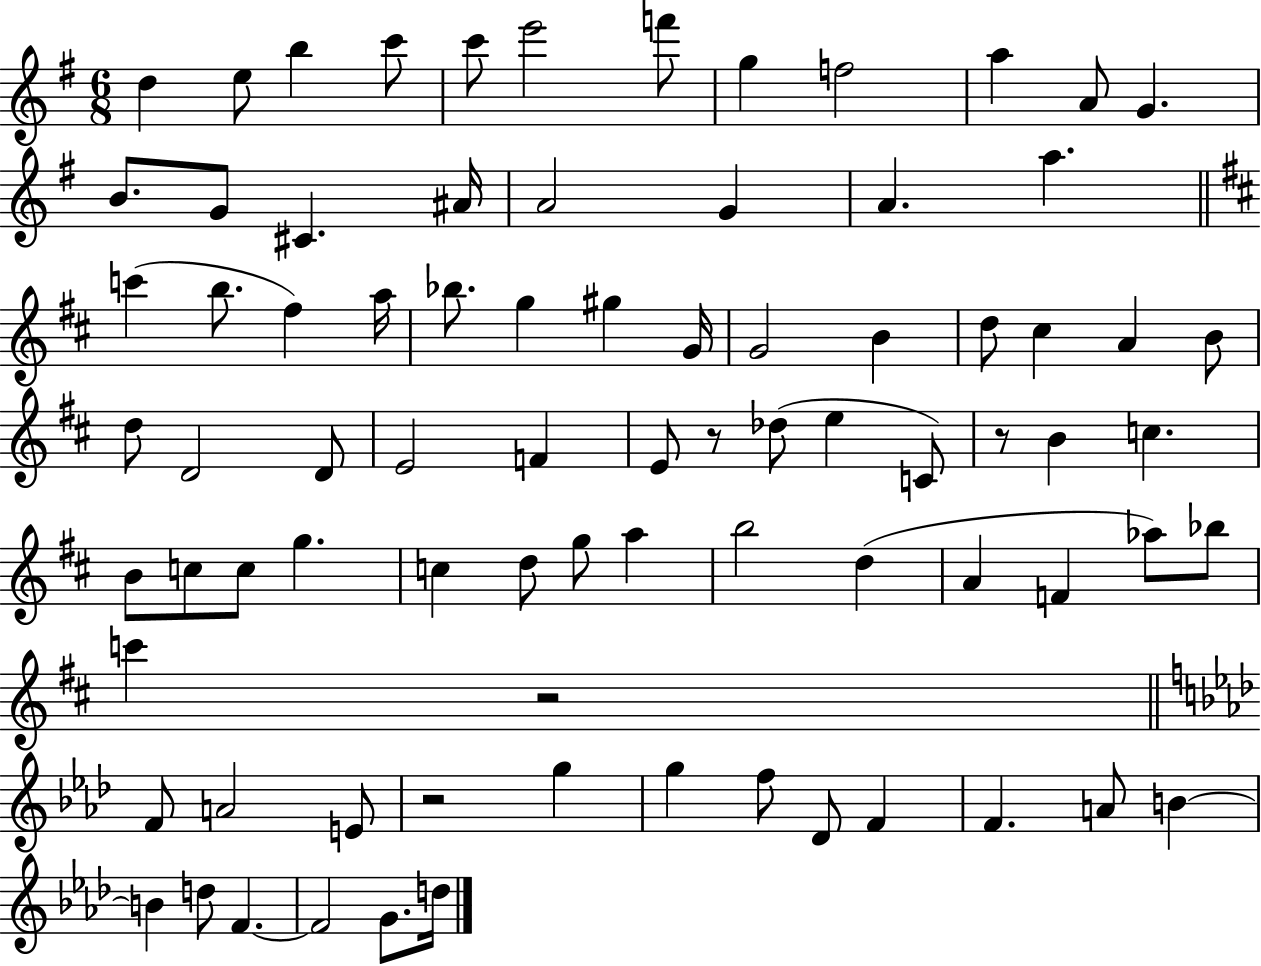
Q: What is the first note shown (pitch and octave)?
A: D5